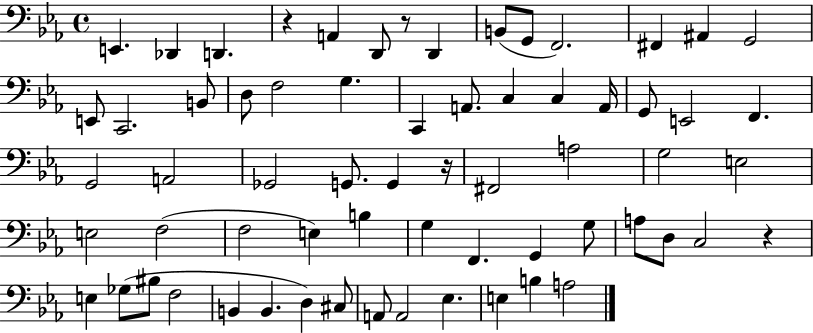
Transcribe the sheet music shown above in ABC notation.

X:1
T:
M:C
L:1/8
K:Eb clef=bass
=E,,3 _D,,2 =D,,3 | z2 =A,,2 D,, z D,,2 | (=B,, G,, F,,6) | ^F,,2 ^A,,2 G,,4 |
=E,, C,,6 =B,, | D, F,4 G,3 | C,,2 =A,,3/2 C,2 C,2 =A,,/2 | G,, =E,,4 F,,3 |
G,,4 =A,,4 | _G,,4 =G,,3/2 =G,,2 z/2 | ^F,,4 =A,4 | G,4 =E,4 |
=E,4 (F,4 | F,4 =E,2) =B,2 | G,2 F,,3 G,,2 G, | =A, D, C,4 z2 |
=E,2 (_G, ^B, F,4 | =B,,2 =B,,3 D,2) ^C, | =A,, =A,,4 E,3 | =E,2 =B,2 =A,4 |]